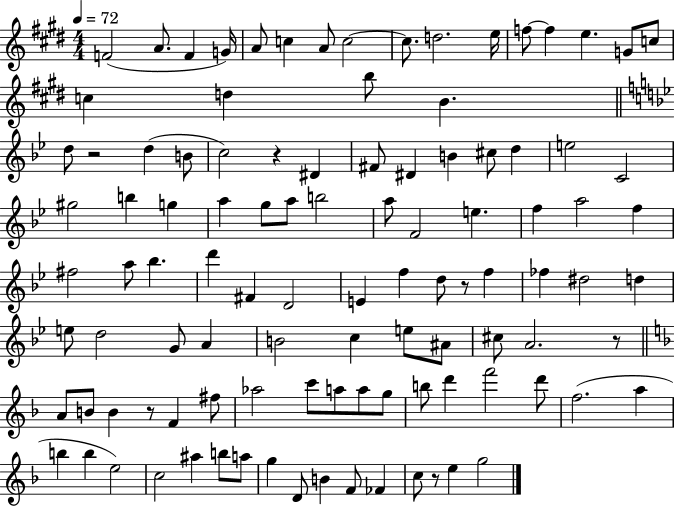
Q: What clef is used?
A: treble